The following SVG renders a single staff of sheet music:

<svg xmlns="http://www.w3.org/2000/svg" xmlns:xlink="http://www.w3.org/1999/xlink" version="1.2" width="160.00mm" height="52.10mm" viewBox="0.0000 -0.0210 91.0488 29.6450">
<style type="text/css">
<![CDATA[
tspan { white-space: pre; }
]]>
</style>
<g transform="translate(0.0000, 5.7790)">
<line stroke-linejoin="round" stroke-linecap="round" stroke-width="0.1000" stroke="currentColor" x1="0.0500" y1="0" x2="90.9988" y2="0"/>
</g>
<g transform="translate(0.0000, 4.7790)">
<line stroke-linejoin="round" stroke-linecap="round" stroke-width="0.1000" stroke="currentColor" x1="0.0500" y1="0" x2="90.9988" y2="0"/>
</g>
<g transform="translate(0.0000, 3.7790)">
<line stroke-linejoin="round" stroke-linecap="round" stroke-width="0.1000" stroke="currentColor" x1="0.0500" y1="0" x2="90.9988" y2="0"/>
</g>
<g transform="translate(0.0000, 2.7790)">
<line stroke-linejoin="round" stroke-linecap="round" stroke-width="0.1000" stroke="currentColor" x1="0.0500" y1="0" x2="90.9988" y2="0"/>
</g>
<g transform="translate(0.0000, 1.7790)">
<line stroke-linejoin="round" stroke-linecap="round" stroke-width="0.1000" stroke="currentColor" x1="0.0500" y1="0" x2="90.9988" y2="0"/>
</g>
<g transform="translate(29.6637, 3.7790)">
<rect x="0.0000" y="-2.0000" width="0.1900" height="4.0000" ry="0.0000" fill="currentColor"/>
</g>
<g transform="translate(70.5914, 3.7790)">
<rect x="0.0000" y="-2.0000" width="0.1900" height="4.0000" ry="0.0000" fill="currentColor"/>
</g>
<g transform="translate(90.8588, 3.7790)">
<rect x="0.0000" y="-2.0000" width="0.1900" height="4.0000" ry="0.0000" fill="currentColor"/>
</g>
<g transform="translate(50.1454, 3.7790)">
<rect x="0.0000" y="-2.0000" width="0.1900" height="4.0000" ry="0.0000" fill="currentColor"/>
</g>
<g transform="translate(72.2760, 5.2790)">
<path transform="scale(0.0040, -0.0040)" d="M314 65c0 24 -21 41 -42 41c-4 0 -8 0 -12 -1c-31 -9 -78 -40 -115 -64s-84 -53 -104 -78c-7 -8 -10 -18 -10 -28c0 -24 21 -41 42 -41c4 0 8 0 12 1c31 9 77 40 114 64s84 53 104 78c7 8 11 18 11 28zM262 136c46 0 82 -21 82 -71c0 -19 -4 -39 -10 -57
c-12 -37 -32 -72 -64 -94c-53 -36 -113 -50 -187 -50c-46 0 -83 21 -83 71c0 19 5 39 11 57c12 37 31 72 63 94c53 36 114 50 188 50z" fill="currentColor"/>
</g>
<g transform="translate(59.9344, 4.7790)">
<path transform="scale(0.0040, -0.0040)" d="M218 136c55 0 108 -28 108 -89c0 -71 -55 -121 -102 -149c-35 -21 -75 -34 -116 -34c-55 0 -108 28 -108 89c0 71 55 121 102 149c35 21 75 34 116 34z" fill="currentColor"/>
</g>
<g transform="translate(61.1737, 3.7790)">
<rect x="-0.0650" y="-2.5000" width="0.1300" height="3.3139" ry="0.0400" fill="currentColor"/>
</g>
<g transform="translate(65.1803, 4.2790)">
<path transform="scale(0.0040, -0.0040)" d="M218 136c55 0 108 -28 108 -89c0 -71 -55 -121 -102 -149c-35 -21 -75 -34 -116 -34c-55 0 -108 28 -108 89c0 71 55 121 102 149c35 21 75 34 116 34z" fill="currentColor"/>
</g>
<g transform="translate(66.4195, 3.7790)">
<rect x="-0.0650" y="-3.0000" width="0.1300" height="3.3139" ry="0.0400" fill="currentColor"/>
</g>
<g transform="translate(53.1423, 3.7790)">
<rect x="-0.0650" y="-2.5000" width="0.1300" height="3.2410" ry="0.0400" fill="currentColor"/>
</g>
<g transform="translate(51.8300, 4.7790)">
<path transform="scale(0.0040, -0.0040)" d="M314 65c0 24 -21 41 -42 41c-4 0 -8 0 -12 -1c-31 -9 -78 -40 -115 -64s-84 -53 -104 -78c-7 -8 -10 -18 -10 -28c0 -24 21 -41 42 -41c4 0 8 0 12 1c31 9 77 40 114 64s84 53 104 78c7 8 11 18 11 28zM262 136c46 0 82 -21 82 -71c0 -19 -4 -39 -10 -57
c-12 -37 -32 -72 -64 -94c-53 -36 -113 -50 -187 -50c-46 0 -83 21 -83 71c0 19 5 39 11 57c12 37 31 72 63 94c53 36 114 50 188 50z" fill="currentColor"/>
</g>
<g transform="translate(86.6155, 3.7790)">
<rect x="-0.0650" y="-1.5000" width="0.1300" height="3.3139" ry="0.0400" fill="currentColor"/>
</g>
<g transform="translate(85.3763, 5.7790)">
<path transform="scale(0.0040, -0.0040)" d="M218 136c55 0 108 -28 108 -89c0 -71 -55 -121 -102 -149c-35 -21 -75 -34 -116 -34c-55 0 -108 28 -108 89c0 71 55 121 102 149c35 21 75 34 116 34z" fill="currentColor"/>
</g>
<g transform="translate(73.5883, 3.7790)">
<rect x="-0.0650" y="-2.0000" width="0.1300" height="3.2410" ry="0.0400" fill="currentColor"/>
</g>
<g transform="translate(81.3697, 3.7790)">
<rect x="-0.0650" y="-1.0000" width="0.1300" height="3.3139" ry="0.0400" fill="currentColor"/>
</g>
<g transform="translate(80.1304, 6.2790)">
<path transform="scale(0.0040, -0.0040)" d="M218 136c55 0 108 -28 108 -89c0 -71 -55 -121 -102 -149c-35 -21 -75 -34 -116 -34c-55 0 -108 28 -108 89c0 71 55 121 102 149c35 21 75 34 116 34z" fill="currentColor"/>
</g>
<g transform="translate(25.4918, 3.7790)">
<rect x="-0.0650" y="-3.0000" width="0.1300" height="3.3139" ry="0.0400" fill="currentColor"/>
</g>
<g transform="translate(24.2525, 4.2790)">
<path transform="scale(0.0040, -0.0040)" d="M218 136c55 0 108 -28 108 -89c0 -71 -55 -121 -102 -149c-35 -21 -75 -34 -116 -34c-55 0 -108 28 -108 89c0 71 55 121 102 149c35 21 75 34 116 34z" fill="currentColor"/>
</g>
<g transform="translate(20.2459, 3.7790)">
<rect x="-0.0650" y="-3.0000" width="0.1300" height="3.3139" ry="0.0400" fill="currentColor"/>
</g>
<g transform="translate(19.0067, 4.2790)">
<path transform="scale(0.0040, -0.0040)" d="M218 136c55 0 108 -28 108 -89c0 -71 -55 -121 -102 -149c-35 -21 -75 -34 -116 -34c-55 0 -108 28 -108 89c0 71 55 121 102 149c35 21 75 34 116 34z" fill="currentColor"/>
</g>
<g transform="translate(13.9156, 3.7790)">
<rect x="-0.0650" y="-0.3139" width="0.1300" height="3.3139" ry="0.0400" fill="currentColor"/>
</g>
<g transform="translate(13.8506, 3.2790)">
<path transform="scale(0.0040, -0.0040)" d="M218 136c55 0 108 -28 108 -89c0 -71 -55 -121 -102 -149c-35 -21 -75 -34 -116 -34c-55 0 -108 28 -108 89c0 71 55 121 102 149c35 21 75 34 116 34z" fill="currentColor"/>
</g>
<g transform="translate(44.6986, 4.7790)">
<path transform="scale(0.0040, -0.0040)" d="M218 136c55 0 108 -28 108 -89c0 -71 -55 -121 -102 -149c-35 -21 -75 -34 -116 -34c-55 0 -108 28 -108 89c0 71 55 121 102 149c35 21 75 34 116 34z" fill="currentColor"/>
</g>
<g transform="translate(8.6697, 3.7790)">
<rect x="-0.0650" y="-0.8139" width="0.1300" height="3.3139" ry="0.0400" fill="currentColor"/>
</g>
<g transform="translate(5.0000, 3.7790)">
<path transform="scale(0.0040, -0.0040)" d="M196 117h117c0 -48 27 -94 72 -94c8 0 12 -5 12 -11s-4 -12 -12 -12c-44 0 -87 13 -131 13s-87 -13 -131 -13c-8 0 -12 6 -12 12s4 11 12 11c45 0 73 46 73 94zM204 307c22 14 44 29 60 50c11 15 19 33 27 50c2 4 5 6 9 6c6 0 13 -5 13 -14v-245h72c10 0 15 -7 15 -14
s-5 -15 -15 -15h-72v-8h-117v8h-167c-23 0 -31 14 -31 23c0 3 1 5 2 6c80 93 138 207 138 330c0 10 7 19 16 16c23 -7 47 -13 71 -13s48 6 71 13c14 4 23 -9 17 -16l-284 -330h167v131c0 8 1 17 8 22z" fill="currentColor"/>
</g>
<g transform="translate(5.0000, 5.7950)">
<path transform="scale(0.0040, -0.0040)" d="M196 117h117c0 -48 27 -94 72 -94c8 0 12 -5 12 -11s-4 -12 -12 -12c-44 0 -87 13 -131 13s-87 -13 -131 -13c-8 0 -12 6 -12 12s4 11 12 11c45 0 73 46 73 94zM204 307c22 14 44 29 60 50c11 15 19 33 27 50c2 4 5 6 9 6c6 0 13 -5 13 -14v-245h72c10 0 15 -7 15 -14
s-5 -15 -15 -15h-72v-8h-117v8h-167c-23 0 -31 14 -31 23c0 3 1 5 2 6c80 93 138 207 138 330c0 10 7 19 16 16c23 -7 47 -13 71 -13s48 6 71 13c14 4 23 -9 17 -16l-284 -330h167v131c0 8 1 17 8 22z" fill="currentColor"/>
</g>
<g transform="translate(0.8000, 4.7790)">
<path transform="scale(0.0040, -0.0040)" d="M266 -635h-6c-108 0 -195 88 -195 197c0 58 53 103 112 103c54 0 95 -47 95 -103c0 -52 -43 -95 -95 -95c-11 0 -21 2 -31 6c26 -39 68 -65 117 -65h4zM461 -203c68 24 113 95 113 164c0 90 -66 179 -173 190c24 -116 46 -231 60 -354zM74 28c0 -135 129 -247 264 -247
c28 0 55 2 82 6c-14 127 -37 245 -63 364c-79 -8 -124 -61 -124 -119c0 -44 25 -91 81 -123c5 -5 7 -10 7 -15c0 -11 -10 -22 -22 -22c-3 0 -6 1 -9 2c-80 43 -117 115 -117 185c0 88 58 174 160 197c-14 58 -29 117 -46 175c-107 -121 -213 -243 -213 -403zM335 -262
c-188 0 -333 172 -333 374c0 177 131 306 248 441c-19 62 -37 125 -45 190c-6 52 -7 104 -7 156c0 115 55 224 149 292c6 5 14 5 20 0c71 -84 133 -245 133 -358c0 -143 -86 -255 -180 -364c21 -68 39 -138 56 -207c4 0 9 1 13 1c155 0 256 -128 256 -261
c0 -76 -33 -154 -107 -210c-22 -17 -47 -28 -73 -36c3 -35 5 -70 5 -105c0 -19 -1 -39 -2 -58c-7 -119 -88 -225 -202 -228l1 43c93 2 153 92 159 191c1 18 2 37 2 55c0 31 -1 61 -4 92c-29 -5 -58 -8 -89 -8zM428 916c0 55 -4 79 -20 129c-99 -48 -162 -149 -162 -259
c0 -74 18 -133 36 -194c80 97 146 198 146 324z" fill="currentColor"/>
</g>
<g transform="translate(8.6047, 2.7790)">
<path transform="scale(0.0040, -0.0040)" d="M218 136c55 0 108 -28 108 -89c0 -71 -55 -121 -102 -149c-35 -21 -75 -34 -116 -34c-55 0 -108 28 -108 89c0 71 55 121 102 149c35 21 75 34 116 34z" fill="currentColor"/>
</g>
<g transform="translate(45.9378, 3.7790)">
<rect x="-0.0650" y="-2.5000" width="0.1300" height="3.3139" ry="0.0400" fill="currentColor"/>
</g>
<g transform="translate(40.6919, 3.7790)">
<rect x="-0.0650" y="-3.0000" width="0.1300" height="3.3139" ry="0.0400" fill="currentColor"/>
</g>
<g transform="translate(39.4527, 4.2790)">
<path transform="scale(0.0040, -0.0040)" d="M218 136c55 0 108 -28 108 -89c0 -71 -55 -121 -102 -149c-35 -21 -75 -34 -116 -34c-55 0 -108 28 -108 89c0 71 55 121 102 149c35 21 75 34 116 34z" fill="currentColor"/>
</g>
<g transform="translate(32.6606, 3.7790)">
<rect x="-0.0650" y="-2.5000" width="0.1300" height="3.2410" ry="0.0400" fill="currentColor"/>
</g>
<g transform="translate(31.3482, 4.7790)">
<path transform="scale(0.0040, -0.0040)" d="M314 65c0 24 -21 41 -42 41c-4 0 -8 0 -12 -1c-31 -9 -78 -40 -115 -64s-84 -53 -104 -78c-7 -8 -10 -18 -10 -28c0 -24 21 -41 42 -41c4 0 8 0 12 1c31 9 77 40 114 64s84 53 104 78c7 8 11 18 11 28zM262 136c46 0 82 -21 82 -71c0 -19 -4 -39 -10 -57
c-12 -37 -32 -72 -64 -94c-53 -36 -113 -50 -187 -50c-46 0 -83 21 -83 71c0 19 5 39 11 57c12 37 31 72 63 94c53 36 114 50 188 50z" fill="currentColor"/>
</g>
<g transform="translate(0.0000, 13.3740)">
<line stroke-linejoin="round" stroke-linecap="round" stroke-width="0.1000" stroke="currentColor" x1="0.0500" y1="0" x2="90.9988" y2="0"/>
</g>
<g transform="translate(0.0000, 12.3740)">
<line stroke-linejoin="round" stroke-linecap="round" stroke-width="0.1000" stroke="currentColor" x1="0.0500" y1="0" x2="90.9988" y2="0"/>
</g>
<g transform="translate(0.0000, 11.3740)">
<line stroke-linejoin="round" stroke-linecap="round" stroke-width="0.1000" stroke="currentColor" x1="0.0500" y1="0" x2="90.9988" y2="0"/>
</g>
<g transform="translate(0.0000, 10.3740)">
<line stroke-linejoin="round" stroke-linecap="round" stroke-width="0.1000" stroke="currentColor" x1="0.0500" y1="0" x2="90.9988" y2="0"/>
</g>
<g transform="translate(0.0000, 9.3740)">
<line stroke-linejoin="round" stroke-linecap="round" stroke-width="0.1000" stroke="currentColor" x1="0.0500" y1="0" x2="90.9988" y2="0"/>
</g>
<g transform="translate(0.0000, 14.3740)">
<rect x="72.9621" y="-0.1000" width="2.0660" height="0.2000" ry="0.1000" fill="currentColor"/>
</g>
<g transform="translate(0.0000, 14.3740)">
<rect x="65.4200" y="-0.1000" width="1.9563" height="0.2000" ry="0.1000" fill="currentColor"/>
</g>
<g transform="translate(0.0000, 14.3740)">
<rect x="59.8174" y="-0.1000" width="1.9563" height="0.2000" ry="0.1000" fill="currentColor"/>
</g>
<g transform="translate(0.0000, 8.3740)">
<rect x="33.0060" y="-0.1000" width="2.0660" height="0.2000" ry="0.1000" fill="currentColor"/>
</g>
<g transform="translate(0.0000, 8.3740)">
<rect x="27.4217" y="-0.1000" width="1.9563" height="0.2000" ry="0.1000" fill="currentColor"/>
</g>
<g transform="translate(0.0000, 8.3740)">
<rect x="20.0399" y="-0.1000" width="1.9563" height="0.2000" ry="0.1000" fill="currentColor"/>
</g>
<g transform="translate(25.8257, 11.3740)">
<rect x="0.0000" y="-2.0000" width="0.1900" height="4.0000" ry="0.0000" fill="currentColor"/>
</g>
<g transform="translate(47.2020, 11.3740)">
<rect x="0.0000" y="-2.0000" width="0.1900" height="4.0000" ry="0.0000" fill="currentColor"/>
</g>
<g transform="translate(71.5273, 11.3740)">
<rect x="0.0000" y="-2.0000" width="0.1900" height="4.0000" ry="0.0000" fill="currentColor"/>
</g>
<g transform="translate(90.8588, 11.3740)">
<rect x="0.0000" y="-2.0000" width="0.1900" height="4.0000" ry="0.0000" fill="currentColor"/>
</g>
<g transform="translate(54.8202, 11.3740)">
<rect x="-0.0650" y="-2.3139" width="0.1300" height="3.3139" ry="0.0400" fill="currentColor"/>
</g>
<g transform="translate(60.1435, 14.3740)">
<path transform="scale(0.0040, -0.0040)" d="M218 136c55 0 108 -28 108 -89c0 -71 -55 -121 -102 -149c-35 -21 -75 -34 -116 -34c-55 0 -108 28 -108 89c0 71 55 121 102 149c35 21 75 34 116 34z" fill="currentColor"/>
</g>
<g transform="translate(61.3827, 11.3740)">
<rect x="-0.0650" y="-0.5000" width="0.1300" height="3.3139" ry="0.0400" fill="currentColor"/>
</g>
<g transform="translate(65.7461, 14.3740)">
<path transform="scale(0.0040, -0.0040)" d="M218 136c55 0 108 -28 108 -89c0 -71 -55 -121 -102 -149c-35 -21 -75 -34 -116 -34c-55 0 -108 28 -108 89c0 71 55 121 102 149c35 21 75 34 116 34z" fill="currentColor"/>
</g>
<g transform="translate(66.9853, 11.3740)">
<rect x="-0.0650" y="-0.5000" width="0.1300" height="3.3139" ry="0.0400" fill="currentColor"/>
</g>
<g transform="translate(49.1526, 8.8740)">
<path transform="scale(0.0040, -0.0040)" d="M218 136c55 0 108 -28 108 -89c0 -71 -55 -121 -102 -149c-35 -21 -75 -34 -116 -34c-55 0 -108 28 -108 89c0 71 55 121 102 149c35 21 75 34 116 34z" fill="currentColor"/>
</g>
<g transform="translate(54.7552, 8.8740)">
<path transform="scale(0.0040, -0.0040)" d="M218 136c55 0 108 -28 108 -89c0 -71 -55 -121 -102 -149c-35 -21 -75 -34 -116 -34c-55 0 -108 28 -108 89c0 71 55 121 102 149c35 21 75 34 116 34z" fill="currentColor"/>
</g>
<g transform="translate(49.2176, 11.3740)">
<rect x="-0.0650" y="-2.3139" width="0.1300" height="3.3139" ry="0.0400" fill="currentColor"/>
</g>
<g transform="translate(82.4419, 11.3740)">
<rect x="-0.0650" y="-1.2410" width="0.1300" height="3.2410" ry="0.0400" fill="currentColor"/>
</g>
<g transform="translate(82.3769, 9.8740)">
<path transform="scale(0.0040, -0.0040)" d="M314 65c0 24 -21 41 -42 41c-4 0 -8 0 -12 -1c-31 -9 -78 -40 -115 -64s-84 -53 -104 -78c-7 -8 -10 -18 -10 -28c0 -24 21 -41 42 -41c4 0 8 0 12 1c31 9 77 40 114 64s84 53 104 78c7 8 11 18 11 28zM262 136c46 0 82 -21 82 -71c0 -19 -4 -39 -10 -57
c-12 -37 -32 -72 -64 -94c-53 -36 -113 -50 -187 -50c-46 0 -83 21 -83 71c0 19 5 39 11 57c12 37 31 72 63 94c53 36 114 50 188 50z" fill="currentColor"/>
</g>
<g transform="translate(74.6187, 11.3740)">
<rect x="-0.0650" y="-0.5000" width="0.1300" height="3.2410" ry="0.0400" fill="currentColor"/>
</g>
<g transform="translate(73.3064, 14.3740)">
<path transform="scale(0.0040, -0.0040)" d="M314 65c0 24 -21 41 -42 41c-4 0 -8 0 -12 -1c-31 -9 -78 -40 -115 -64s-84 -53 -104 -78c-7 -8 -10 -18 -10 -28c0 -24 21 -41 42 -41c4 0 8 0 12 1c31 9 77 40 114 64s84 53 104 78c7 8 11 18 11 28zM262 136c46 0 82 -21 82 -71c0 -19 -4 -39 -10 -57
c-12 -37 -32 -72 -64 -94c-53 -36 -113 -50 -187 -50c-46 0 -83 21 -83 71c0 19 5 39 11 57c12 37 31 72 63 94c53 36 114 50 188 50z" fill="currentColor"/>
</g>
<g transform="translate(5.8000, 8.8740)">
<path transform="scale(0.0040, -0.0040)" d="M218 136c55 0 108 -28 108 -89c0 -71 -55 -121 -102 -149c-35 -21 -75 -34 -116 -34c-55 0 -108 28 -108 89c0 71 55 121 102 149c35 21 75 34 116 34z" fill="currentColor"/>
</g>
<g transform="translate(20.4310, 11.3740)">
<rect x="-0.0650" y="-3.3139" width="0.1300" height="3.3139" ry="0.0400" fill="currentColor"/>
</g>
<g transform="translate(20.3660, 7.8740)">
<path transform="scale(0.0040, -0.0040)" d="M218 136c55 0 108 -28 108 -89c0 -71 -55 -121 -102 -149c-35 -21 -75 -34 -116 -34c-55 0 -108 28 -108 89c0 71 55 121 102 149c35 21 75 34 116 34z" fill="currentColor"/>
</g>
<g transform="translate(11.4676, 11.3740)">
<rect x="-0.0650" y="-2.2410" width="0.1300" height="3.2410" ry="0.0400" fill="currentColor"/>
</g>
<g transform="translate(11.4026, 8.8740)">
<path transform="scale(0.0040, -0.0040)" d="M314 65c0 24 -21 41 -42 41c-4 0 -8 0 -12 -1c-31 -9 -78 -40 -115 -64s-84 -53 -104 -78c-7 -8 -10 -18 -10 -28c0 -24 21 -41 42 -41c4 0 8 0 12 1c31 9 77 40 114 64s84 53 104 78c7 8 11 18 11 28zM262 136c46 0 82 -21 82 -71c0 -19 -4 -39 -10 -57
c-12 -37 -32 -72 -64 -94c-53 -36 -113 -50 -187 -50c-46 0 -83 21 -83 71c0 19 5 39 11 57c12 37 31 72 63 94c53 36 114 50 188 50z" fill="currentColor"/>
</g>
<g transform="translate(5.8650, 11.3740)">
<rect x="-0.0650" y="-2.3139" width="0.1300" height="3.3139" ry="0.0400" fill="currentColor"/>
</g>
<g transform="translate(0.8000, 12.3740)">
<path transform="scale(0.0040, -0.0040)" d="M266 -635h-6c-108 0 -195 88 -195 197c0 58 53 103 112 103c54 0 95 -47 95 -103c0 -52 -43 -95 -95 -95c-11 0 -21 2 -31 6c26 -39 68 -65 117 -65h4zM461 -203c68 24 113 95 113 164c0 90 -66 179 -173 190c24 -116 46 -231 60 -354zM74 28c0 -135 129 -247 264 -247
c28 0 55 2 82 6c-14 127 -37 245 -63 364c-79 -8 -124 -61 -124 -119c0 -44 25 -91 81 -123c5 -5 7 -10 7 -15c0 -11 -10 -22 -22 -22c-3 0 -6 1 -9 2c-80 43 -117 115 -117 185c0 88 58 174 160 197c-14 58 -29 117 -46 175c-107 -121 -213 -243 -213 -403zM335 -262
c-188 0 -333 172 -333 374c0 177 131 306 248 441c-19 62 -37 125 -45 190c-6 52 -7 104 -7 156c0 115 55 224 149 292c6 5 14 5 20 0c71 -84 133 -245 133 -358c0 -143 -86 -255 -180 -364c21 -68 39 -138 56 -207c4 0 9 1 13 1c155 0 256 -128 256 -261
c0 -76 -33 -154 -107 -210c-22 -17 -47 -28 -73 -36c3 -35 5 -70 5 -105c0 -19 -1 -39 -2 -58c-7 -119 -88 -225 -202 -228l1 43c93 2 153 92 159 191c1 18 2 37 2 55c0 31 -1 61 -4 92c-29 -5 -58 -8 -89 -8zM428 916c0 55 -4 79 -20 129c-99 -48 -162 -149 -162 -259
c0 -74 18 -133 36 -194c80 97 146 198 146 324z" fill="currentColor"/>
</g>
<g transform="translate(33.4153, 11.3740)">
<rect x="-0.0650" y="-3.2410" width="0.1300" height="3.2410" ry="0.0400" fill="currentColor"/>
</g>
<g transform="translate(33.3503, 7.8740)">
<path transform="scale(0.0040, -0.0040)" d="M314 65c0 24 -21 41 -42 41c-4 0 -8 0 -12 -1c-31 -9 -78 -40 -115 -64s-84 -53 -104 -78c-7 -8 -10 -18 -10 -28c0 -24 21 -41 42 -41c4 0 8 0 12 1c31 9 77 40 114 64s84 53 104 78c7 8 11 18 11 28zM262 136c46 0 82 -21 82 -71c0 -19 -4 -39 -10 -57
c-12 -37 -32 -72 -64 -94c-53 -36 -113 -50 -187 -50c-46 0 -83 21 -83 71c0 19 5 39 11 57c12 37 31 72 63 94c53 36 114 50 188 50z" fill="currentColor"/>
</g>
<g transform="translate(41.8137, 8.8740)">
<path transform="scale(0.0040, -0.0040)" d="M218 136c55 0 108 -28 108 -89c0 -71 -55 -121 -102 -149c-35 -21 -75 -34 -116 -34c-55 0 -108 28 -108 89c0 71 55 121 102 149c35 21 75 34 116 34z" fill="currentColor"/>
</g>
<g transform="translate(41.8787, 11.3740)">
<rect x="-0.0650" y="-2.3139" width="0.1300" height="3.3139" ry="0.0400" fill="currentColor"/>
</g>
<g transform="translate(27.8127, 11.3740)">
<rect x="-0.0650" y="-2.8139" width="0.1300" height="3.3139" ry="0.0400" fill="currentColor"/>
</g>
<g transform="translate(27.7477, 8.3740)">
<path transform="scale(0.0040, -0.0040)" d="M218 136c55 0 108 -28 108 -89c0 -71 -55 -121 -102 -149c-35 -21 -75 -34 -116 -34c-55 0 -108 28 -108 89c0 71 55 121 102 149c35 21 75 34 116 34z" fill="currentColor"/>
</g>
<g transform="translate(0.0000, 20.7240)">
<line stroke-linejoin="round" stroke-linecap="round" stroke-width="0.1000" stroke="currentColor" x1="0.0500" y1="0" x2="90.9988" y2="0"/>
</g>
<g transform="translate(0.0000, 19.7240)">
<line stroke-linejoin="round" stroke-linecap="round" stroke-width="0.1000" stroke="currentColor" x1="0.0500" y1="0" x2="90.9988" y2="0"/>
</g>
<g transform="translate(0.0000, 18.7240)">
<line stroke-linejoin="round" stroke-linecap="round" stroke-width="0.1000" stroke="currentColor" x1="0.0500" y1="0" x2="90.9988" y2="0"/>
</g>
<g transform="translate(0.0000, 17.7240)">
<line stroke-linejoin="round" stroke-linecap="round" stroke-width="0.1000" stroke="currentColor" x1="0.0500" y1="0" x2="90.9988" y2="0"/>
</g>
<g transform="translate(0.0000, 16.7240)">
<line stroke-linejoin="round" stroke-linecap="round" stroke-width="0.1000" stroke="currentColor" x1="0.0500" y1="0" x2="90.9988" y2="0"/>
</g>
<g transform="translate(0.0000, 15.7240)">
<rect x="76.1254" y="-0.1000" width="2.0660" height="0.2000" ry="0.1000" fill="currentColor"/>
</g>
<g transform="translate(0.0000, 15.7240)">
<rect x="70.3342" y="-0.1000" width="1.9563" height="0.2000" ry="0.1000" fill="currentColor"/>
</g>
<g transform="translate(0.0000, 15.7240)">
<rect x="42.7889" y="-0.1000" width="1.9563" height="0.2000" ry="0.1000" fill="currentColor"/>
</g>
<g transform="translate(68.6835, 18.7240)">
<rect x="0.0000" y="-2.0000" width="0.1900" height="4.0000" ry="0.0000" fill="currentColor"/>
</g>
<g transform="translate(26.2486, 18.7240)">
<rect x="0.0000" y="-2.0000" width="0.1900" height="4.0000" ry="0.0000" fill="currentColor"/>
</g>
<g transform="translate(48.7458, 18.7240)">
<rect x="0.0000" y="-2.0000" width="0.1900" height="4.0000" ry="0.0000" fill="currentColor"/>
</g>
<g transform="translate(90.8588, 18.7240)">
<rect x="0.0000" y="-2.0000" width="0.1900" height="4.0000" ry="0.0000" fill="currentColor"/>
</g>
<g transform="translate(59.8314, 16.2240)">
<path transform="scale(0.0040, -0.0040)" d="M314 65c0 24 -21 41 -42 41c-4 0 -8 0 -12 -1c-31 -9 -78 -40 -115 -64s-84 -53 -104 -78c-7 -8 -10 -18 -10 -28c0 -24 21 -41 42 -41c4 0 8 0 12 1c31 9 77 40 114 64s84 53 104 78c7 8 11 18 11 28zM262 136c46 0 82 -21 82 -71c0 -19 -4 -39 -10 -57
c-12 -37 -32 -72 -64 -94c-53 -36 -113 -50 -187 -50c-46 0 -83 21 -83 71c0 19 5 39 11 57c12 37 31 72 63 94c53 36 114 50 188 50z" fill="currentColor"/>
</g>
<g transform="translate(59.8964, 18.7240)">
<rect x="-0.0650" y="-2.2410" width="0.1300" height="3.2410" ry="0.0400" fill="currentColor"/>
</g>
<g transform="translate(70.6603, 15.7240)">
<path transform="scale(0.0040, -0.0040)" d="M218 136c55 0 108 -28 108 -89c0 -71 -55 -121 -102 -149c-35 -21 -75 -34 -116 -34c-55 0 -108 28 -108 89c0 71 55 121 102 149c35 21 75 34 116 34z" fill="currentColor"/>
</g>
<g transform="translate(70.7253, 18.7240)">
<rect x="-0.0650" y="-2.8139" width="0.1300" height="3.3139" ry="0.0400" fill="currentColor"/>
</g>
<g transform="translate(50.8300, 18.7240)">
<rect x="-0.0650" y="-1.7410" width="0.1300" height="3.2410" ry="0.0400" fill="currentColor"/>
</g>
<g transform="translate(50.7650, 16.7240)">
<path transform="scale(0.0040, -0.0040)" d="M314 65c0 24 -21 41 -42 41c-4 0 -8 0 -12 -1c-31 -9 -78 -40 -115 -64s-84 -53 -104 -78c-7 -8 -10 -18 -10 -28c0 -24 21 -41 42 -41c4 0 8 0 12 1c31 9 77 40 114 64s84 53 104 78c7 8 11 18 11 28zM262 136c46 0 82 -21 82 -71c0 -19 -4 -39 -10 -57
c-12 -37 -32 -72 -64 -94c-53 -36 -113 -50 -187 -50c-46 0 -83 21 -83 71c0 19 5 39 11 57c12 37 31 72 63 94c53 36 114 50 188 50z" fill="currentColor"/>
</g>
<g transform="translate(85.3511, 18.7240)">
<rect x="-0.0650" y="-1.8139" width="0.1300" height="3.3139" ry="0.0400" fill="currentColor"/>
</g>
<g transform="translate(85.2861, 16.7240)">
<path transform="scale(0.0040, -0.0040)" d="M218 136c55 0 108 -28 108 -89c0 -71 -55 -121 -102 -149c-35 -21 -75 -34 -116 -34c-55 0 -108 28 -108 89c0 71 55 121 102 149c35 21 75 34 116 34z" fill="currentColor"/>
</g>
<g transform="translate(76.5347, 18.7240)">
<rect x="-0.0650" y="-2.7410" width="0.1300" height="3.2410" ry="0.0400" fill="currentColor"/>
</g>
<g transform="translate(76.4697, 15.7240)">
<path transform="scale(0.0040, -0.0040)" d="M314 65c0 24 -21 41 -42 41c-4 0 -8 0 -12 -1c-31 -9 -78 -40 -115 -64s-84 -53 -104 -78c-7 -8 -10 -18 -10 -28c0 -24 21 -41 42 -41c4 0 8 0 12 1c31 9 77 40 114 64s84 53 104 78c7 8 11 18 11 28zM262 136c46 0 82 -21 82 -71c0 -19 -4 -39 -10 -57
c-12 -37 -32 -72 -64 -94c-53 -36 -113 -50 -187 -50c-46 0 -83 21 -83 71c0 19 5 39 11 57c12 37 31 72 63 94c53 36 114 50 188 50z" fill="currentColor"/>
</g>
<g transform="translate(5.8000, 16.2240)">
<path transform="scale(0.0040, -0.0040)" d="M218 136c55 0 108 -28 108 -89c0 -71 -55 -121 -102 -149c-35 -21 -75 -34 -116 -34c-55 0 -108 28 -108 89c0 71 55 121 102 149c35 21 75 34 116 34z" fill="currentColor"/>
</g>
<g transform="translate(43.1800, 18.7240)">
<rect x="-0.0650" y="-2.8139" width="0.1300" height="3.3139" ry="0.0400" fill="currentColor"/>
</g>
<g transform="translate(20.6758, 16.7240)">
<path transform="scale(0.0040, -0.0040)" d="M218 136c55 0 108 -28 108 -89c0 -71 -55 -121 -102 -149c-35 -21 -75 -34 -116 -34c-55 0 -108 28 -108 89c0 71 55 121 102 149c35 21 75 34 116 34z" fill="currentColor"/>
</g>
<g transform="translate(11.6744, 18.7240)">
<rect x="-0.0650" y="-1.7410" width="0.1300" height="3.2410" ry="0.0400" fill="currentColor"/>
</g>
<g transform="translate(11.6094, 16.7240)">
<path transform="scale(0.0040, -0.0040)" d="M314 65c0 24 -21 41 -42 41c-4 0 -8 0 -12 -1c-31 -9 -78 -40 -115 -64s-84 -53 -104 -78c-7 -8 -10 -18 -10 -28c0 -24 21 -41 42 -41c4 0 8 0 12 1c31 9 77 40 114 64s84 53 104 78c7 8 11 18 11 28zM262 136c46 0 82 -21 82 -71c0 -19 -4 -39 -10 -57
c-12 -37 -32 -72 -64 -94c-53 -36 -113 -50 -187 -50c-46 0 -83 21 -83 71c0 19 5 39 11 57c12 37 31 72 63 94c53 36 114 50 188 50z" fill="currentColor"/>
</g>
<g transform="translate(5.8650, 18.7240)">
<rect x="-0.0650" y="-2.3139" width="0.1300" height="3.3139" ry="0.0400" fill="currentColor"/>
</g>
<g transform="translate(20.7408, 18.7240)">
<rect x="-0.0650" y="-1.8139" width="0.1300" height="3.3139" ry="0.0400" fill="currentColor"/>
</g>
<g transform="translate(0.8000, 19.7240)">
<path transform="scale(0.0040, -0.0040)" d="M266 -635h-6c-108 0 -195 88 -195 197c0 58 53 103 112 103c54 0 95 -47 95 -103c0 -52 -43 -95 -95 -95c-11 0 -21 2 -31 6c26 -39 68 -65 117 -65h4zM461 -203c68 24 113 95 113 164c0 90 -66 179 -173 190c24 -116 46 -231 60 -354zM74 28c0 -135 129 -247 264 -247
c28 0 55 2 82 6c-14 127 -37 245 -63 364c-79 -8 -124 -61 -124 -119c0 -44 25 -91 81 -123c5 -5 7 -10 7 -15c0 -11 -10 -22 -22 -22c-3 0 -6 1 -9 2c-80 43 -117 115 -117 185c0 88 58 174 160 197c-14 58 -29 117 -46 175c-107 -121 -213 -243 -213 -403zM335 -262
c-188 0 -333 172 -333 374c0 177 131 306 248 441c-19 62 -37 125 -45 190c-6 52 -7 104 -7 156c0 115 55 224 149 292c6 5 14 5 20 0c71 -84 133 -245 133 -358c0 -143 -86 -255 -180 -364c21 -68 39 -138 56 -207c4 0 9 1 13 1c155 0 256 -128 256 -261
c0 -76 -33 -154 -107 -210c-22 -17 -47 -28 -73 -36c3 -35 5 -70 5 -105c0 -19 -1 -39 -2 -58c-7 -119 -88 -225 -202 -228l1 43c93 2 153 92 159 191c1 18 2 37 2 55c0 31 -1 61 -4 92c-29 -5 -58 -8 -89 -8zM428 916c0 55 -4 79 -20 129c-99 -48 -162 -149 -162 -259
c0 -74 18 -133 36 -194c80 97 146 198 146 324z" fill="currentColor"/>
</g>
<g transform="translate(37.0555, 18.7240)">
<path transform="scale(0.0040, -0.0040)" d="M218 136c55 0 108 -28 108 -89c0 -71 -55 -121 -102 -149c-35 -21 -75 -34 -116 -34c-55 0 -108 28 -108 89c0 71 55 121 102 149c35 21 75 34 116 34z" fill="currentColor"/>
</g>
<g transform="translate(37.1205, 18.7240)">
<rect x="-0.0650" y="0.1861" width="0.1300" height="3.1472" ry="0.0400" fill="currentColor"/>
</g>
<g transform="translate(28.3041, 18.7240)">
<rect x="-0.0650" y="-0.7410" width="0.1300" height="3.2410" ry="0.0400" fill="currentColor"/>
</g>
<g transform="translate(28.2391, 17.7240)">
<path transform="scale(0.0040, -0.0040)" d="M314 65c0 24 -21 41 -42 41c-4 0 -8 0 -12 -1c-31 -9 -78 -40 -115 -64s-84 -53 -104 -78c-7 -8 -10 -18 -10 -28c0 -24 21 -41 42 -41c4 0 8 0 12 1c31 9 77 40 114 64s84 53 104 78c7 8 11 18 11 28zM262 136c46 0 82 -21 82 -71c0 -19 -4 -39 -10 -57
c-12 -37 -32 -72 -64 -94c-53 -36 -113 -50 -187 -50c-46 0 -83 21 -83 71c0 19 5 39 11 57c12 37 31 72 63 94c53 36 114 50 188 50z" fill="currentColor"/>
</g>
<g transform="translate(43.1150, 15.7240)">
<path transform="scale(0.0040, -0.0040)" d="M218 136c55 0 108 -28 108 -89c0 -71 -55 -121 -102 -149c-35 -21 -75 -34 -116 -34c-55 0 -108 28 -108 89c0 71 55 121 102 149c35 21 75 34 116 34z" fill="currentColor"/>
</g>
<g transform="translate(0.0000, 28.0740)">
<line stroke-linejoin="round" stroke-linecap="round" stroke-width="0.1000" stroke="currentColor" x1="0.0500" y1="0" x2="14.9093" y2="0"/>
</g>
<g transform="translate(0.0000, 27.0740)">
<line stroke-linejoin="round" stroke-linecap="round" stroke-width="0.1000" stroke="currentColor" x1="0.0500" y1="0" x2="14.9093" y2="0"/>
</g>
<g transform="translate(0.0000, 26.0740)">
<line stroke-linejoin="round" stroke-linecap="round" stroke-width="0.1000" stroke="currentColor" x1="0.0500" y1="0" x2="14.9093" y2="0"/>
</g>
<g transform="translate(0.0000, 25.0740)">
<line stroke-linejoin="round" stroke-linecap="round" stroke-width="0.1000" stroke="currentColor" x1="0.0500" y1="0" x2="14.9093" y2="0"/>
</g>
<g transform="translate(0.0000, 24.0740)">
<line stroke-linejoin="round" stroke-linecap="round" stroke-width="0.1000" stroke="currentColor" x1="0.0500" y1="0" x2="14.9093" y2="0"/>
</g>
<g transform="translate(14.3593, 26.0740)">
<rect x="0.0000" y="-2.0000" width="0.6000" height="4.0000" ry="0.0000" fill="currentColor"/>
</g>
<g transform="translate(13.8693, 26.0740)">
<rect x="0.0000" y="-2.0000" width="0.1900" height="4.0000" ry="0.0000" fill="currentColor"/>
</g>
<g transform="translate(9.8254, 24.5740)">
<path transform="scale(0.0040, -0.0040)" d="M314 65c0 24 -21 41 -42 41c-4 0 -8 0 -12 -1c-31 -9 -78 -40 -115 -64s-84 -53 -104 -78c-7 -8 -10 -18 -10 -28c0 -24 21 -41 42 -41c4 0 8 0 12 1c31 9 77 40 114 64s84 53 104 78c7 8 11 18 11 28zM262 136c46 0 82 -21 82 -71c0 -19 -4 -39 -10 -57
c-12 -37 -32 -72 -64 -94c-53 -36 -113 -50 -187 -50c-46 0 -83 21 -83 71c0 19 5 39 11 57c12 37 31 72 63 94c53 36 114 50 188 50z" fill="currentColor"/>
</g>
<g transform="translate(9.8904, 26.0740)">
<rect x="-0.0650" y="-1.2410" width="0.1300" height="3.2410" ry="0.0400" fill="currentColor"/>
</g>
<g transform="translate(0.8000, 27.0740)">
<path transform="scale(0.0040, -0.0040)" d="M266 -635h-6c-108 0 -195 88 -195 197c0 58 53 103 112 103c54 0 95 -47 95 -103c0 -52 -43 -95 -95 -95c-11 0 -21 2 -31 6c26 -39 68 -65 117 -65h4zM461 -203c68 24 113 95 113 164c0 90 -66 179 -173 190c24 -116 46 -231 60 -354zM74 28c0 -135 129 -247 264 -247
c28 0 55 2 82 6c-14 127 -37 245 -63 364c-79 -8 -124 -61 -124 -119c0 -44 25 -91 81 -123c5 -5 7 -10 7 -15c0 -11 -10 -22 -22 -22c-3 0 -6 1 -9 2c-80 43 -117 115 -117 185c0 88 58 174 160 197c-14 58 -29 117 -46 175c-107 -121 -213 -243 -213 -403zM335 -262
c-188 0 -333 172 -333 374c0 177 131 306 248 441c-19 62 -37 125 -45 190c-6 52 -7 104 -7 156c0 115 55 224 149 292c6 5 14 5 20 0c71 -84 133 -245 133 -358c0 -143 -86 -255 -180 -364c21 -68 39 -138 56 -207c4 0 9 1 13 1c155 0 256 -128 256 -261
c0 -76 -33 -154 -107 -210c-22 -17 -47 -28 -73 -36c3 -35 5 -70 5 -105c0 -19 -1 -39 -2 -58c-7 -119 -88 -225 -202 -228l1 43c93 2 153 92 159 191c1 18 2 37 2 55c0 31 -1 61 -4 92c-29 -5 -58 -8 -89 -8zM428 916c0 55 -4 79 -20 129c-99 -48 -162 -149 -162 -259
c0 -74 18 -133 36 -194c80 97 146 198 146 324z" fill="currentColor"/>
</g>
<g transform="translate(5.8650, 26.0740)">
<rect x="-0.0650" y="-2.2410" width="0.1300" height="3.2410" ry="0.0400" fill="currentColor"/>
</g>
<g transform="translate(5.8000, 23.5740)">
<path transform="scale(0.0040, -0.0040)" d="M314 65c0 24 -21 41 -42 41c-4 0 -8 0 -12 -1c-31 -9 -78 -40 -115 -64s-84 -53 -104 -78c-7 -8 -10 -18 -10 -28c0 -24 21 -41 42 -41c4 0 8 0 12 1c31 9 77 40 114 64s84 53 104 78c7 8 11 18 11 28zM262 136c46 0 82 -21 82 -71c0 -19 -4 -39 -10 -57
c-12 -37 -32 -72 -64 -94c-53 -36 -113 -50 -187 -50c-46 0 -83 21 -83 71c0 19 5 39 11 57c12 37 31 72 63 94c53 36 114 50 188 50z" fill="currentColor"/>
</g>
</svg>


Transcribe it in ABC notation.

X:1
T:
M:4/4
L:1/8
K:C
d2 c2 A2 A2 | G4 A2 G2 | G4 G2 A2 | F4 D2 E2 |
g2 g4 b2 | a2 b4 g2 | g2 g2 C2 C2 | C4 e4 |
g2 f4 f2 | d4 B2 a2 | f4 g4 | a2 a4 f2 |
g4 e4 |]